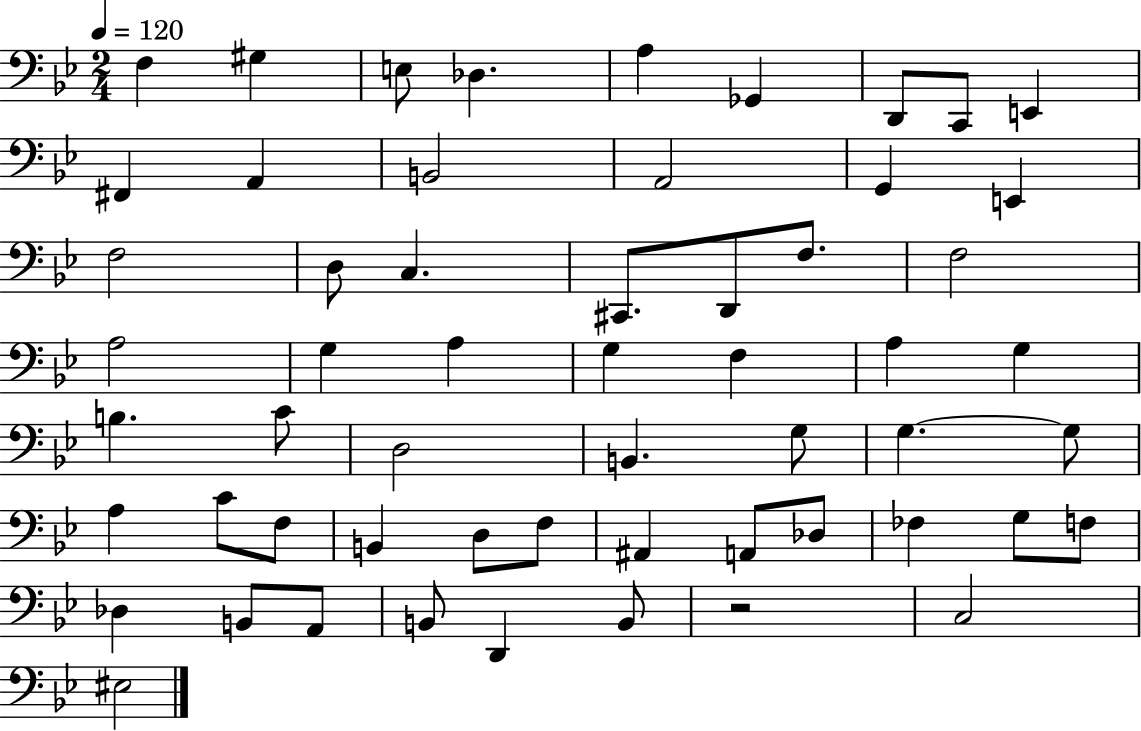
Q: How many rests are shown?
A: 1